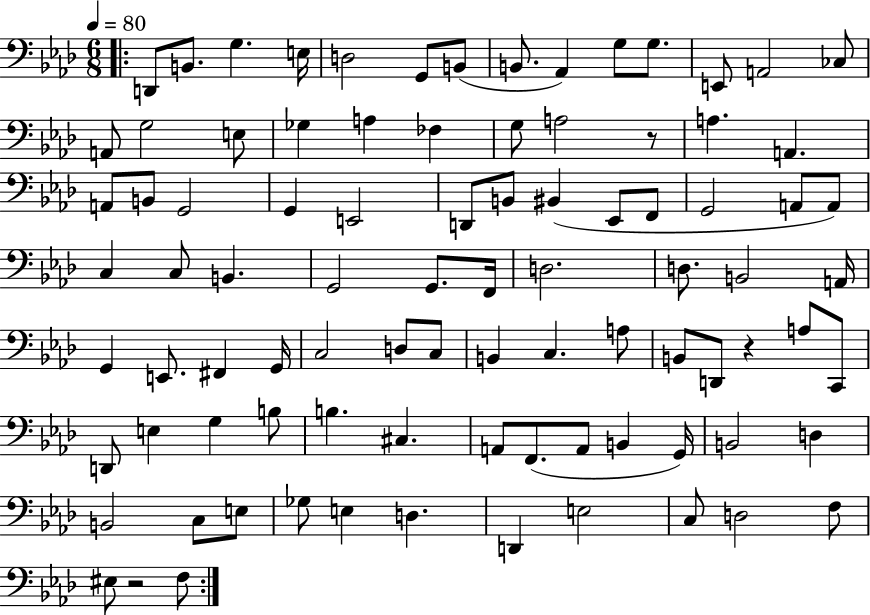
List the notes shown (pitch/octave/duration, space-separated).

D2/e B2/e. G3/q. E3/s D3/h G2/e B2/e B2/e. Ab2/q G3/e G3/e. E2/e A2/h Cb3/e A2/e G3/h E3/e Gb3/q A3/q Fb3/q G3/e A3/h R/e A3/q. A2/q. A2/e B2/e G2/h G2/q E2/h D2/e B2/e B#2/q Eb2/e F2/e G2/h A2/e A2/e C3/q C3/e B2/q. G2/h G2/e. F2/s D3/h. D3/e. B2/h A2/s G2/q E2/e. F#2/q G2/s C3/h D3/e C3/e B2/q C3/q. A3/e B2/e D2/e R/q A3/e C2/e D2/e E3/q G3/q B3/e B3/q. C#3/q. A2/e F2/e. A2/e B2/q G2/s B2/h D3/q B2/h C3/e E3/e Gb3/e E3/q D3/q. D2/q E3/h C3/e D3/h F3/e E#3/e R/h F3/e